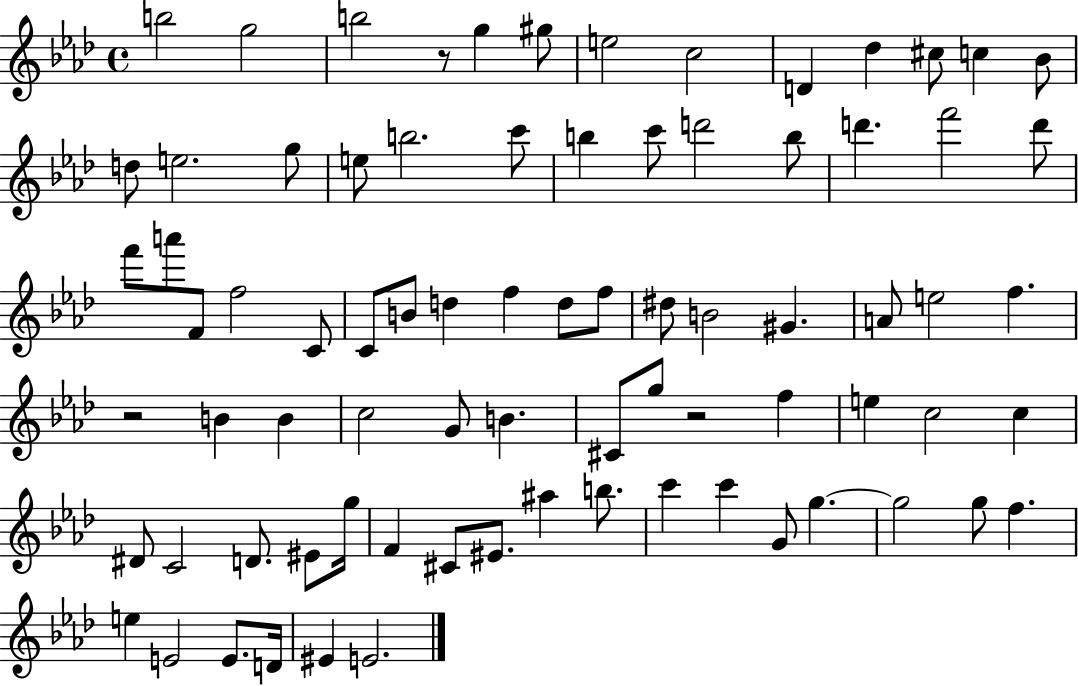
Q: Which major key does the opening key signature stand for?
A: Ab major